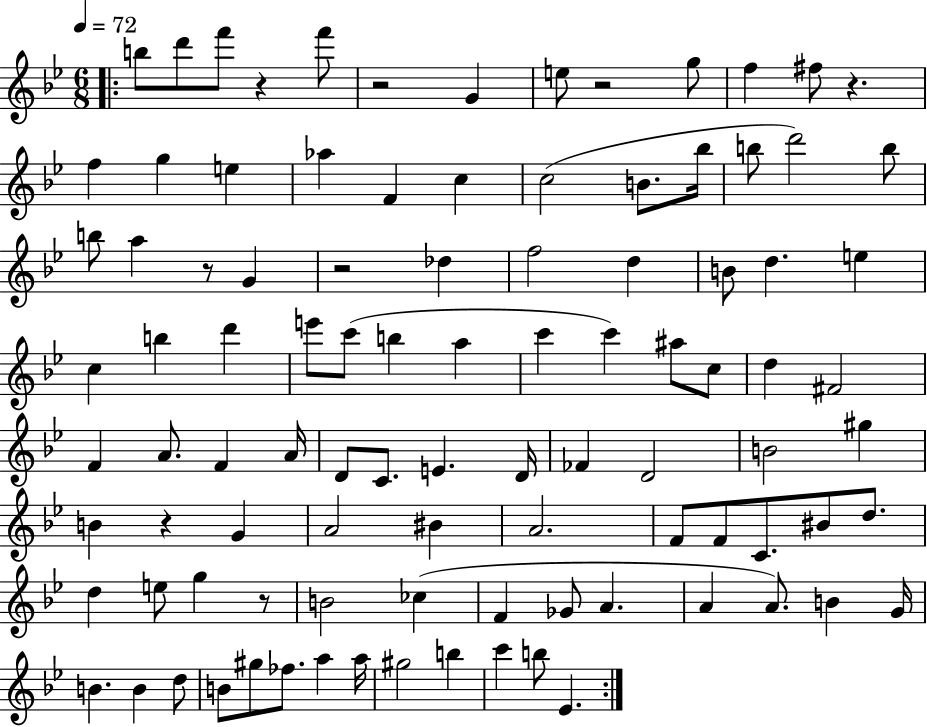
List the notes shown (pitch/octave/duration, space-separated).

B5/e D6/e F6/e R/q F6/e R/h G4/q E5/e R/h G5/e F5/q F#5/e R/q. F5/q G5/q E5/q Ab5/q F4/q C5/q C5/h B4/e. Bb5/s B5/e D6/h B5/e B5/e A5/q R/e G4/q R/h Db5/q F5/h D5/q B4/e D5/q. E5/q C5/q B5/q D6/q E6/e C6/e B5/q A5/q C6/q C6/q A#5/e C5/e D5/q F#4/h F4/q A4/e. F4/q A4/s D4/e C4/e. E4/q. D4/s Fb4/q D4/h B4/h G#5/q B4/q R/q G4/q A4/h B#4/q A4/h. F4/e F4/e C4/e. B#4/e D5/e. D5/q E5/e G5/q R/e B4/h Cb5/q F4/q Gb4/e A4/q. A4/q A4/e. B4/q G4/s B4/q. B4/q D5/e B4/e G#5/e Fb5/e. A5/q A5/s G#5/h B5/q C6/q B5/e Eb4/q.